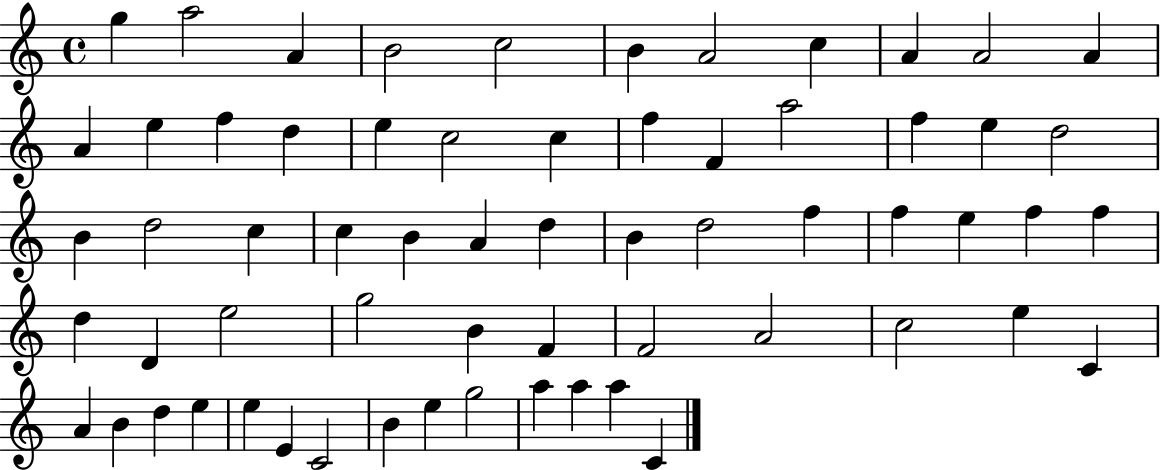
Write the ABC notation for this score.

X:1
T:
M:C
L:1/8
K:C
g2 a4 A2 | B4 c4 | B2 A4 c2 | A2 A4 A2 |
A2 e2 f2 d2 | e2 c4 c2 | f2 F2 a4 | f2 e2 d4 |
B2 d4 c2 | c2 B2 A2 d2 | B2 d4 f2 | f2 e2 f2 f2 |
d2 D2 e4 | g4 B2 F2 | F4 A4 | c4 e2 C2 |
A2 B2 d2 e2 | e2 E2 C4 | B2 e2 g4 | a2 a2 a2 C2 |]